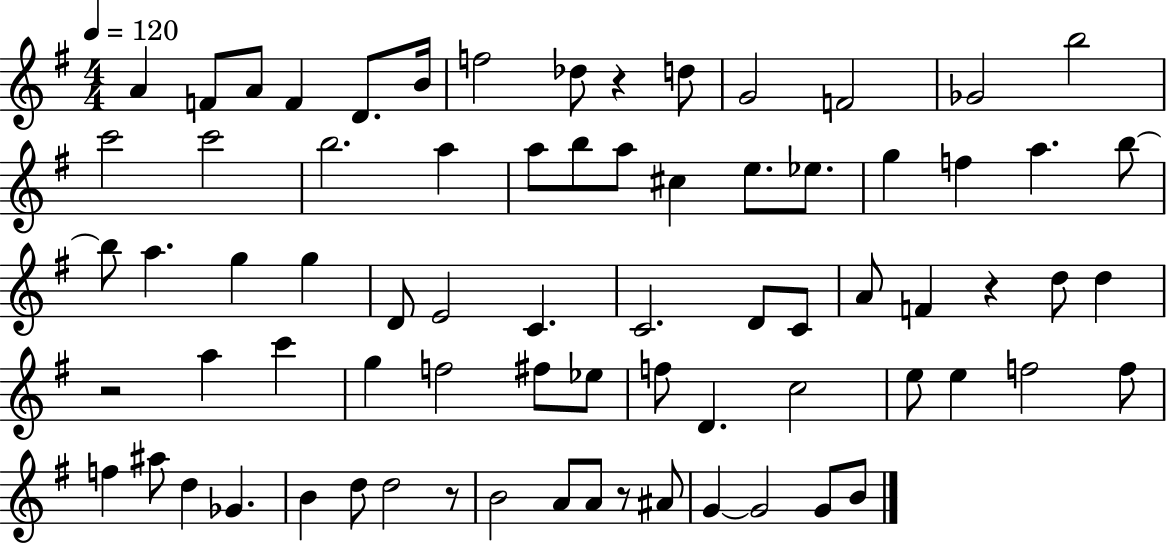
X:1
T:
M:4/4
L:1/8
Q:1/4=120
K:G
A2 =F A =F2 D3/2 B/2 | =f4 _d z2 =d | G4 =F4 | _G4 b4 |
c'4 c'4 | b6 a2 | a b a ^c2 e3/2 _e3/2 | g2 =f2 a3 b- |
b a3 g2 g2 | D E4 C3 | C6 D C | A =F2 z2 d d2 |
z4 a2 c'2 | g2 =f4 ^f _e | =f D3 c4 | e e2 =f4 =f |
=f2 ^a d2 _G3 | B2 d d4 z | B4 A A z ^A | G2- G4 G B |]